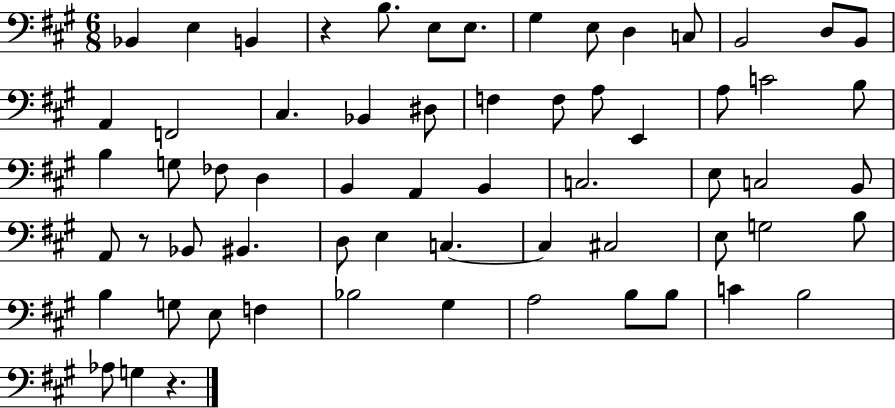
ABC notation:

X:1
T:
M:6/8
L:1/8
K:A clef=bass
_B,,2 E,2 =B,,2 | z2 B,3/2 E, E,3/2 | G,2 E, D,2 =C, | B,,4 D, B,, |
A,,2 =F,,4 | C,3 _B,,2 ^D, | =F,2 =F, A, E,,2 | A, =C4 B, |
B,2 =G, _F, D,2 | B,,2 A,,2 B,,2 | =C,6 | E, =C,4 B,, |
A,, z _B,, ^B,,3 | D, E,2 =C,3- | =C,2 ^C,4 | E, =G,4 B, |
B,2 =G, E, =F,2 | _B,4 G,2 | A,4 B, B, | =C2 B,4 |
_A, =G,2 z3 |]